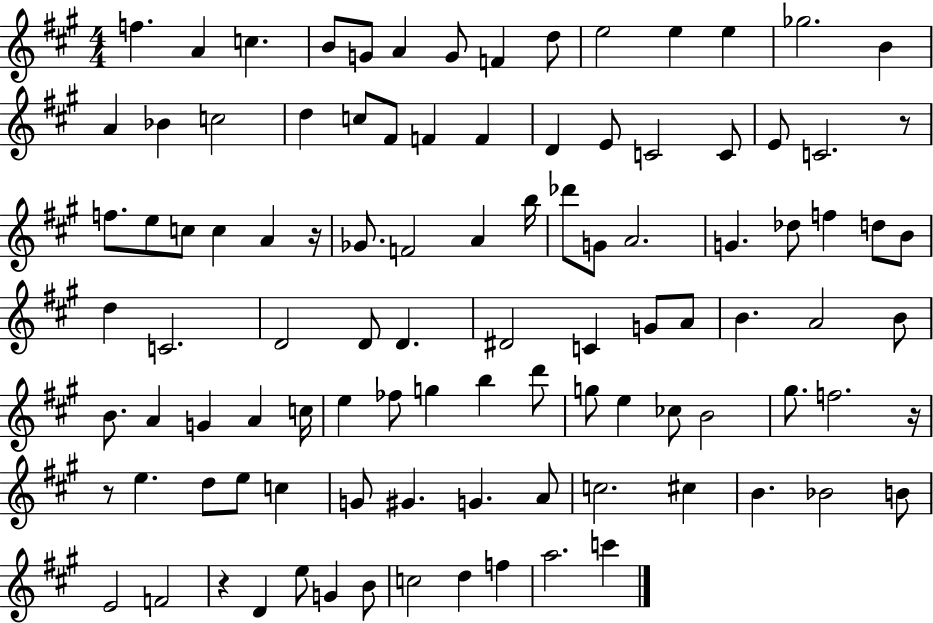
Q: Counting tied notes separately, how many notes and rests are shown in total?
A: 102